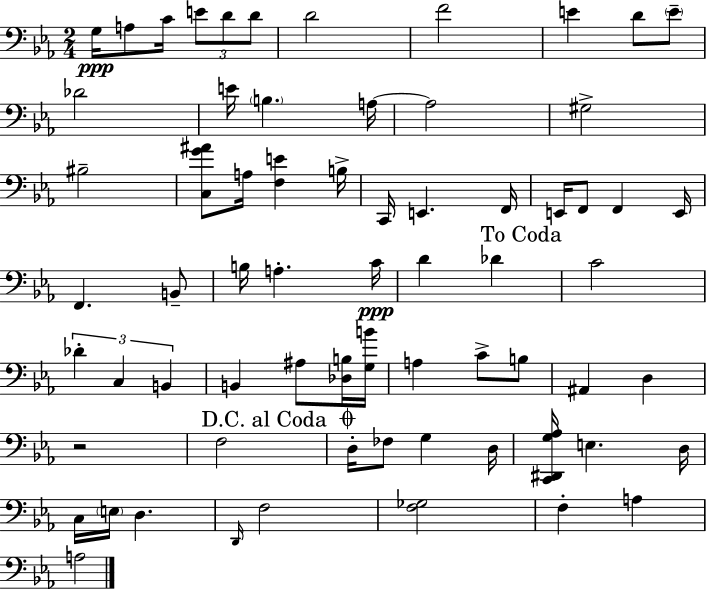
G3/s A3/e C4/s 3(E4/e D4/e D4/e) D4/h F4/h E4/q D4/e E4/e Db4/h E4/s B3/q. A3/s A3/h G#3/h B#3/h [C3,G4,A#4]/e A3/s [F3,E4]/q B3/s C2/s E2/q. F2/s E2/s F2/e F2/q E2/s F2/q. B2/e B3/s A3/q. C4/s D4/q Db4/q C4/h 3(Db4/q C3/q B2/q) B2/q A#3/e [Db3,B3]/s [G3,B4]/s A3/q C4/e B3/e A#2/q D3/q R/h F3/h D3/s Fb3/e G3/q D3/s [C2,D#2,G3,Ab3]/s E3/q. D3/s C3/s E3/s D3/q. {D2/s} F3/h [F3,Gb3]/h F3/q A3/q A3/h